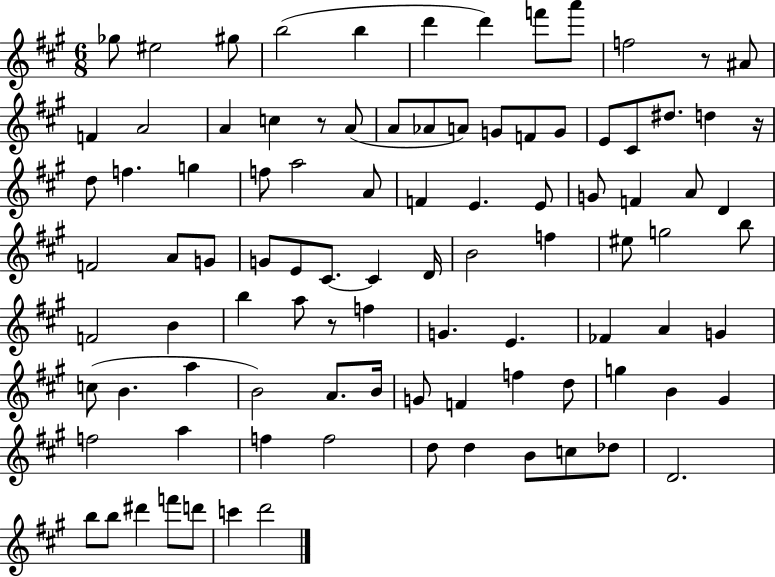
X:1
T:
M:6/8
L:1/8
K:A
_g ^e4 ^g | (b4 b2 | d'2 d'2) =f' a' | =f4 z ^A |
=F2 A4 | A2 =c2 z (A | A _A =A) =G =F =G | E C ^d3/2 =d2 z/2 |
d =f3 =g2 | =f a4 A | =F2 E3 E | =G =F2 A D2 |
=F4 A =G | =G E C3/2- C2 D/2 | B4 =f2 | ^e =g4 b |
=F4 B2 | b2 a z =f2 | =G3 E3 | _F2 A2 =G2 |
(=c B3 a2 | B4) A3/2 B/2 | =G =F2 =f2 d | =g2 B2 ^G2 |
=f4 a2 | =f2 =f4 | d d2 B =c _d | D6 |
b b ^d'2 =f' =d' | =c'2 d'4 |]